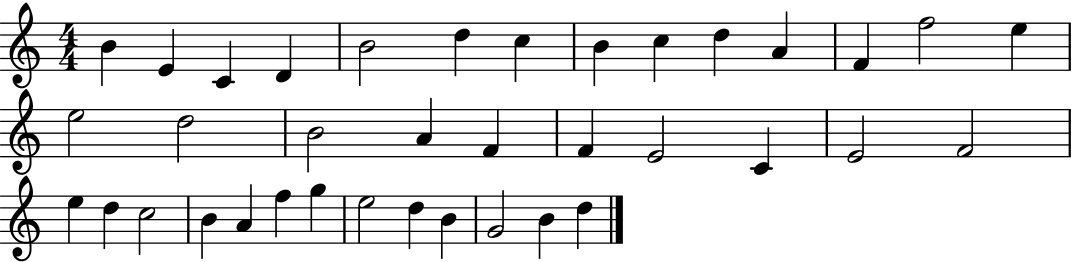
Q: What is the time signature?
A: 4/4